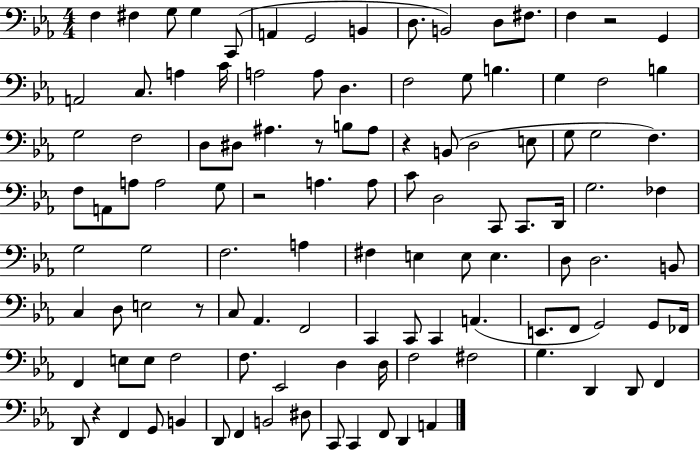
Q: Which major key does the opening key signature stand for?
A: Eb major